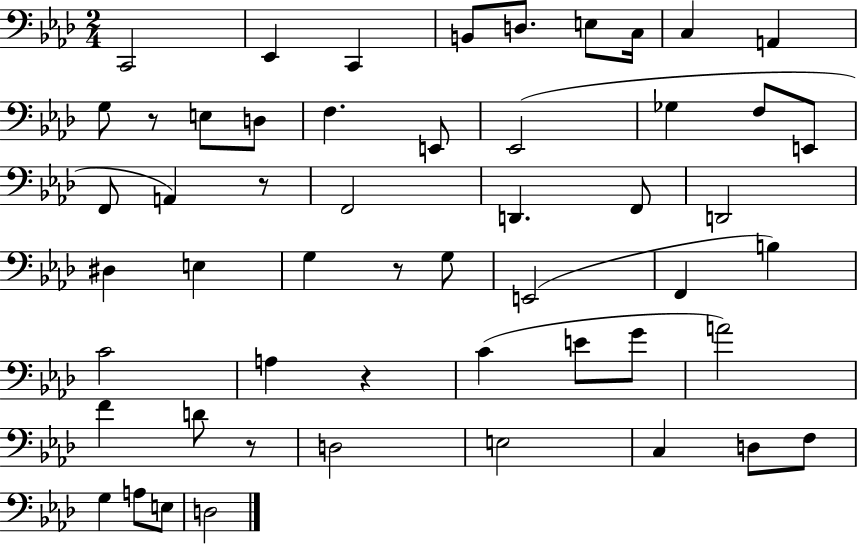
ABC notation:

X:1
T:
M:2/4
L:1/8
K:Ab clef=bass
C,,4 | E,,2 C,,2 | =B,, =D,3/2 =E, C,/2 | C,2 =A,,2 |
G, z =E, =D, | F,3 =E,, | (E,,4 | _G,2 F, =E,, |
F,, =A,,2) z | F,,4 | =D,,3 F,, | =D,,4 |
^D,2 =E,2 | G,2 z G, | (=E,,4 | F,,2 =B,2) |
C4 | =A,2 z2 | (C2 =E G | =A4) |
F2 =D z | =D,4 | =E,4 | C,2 =D, F, |
G,2 =A, =E, | =D,4 |]